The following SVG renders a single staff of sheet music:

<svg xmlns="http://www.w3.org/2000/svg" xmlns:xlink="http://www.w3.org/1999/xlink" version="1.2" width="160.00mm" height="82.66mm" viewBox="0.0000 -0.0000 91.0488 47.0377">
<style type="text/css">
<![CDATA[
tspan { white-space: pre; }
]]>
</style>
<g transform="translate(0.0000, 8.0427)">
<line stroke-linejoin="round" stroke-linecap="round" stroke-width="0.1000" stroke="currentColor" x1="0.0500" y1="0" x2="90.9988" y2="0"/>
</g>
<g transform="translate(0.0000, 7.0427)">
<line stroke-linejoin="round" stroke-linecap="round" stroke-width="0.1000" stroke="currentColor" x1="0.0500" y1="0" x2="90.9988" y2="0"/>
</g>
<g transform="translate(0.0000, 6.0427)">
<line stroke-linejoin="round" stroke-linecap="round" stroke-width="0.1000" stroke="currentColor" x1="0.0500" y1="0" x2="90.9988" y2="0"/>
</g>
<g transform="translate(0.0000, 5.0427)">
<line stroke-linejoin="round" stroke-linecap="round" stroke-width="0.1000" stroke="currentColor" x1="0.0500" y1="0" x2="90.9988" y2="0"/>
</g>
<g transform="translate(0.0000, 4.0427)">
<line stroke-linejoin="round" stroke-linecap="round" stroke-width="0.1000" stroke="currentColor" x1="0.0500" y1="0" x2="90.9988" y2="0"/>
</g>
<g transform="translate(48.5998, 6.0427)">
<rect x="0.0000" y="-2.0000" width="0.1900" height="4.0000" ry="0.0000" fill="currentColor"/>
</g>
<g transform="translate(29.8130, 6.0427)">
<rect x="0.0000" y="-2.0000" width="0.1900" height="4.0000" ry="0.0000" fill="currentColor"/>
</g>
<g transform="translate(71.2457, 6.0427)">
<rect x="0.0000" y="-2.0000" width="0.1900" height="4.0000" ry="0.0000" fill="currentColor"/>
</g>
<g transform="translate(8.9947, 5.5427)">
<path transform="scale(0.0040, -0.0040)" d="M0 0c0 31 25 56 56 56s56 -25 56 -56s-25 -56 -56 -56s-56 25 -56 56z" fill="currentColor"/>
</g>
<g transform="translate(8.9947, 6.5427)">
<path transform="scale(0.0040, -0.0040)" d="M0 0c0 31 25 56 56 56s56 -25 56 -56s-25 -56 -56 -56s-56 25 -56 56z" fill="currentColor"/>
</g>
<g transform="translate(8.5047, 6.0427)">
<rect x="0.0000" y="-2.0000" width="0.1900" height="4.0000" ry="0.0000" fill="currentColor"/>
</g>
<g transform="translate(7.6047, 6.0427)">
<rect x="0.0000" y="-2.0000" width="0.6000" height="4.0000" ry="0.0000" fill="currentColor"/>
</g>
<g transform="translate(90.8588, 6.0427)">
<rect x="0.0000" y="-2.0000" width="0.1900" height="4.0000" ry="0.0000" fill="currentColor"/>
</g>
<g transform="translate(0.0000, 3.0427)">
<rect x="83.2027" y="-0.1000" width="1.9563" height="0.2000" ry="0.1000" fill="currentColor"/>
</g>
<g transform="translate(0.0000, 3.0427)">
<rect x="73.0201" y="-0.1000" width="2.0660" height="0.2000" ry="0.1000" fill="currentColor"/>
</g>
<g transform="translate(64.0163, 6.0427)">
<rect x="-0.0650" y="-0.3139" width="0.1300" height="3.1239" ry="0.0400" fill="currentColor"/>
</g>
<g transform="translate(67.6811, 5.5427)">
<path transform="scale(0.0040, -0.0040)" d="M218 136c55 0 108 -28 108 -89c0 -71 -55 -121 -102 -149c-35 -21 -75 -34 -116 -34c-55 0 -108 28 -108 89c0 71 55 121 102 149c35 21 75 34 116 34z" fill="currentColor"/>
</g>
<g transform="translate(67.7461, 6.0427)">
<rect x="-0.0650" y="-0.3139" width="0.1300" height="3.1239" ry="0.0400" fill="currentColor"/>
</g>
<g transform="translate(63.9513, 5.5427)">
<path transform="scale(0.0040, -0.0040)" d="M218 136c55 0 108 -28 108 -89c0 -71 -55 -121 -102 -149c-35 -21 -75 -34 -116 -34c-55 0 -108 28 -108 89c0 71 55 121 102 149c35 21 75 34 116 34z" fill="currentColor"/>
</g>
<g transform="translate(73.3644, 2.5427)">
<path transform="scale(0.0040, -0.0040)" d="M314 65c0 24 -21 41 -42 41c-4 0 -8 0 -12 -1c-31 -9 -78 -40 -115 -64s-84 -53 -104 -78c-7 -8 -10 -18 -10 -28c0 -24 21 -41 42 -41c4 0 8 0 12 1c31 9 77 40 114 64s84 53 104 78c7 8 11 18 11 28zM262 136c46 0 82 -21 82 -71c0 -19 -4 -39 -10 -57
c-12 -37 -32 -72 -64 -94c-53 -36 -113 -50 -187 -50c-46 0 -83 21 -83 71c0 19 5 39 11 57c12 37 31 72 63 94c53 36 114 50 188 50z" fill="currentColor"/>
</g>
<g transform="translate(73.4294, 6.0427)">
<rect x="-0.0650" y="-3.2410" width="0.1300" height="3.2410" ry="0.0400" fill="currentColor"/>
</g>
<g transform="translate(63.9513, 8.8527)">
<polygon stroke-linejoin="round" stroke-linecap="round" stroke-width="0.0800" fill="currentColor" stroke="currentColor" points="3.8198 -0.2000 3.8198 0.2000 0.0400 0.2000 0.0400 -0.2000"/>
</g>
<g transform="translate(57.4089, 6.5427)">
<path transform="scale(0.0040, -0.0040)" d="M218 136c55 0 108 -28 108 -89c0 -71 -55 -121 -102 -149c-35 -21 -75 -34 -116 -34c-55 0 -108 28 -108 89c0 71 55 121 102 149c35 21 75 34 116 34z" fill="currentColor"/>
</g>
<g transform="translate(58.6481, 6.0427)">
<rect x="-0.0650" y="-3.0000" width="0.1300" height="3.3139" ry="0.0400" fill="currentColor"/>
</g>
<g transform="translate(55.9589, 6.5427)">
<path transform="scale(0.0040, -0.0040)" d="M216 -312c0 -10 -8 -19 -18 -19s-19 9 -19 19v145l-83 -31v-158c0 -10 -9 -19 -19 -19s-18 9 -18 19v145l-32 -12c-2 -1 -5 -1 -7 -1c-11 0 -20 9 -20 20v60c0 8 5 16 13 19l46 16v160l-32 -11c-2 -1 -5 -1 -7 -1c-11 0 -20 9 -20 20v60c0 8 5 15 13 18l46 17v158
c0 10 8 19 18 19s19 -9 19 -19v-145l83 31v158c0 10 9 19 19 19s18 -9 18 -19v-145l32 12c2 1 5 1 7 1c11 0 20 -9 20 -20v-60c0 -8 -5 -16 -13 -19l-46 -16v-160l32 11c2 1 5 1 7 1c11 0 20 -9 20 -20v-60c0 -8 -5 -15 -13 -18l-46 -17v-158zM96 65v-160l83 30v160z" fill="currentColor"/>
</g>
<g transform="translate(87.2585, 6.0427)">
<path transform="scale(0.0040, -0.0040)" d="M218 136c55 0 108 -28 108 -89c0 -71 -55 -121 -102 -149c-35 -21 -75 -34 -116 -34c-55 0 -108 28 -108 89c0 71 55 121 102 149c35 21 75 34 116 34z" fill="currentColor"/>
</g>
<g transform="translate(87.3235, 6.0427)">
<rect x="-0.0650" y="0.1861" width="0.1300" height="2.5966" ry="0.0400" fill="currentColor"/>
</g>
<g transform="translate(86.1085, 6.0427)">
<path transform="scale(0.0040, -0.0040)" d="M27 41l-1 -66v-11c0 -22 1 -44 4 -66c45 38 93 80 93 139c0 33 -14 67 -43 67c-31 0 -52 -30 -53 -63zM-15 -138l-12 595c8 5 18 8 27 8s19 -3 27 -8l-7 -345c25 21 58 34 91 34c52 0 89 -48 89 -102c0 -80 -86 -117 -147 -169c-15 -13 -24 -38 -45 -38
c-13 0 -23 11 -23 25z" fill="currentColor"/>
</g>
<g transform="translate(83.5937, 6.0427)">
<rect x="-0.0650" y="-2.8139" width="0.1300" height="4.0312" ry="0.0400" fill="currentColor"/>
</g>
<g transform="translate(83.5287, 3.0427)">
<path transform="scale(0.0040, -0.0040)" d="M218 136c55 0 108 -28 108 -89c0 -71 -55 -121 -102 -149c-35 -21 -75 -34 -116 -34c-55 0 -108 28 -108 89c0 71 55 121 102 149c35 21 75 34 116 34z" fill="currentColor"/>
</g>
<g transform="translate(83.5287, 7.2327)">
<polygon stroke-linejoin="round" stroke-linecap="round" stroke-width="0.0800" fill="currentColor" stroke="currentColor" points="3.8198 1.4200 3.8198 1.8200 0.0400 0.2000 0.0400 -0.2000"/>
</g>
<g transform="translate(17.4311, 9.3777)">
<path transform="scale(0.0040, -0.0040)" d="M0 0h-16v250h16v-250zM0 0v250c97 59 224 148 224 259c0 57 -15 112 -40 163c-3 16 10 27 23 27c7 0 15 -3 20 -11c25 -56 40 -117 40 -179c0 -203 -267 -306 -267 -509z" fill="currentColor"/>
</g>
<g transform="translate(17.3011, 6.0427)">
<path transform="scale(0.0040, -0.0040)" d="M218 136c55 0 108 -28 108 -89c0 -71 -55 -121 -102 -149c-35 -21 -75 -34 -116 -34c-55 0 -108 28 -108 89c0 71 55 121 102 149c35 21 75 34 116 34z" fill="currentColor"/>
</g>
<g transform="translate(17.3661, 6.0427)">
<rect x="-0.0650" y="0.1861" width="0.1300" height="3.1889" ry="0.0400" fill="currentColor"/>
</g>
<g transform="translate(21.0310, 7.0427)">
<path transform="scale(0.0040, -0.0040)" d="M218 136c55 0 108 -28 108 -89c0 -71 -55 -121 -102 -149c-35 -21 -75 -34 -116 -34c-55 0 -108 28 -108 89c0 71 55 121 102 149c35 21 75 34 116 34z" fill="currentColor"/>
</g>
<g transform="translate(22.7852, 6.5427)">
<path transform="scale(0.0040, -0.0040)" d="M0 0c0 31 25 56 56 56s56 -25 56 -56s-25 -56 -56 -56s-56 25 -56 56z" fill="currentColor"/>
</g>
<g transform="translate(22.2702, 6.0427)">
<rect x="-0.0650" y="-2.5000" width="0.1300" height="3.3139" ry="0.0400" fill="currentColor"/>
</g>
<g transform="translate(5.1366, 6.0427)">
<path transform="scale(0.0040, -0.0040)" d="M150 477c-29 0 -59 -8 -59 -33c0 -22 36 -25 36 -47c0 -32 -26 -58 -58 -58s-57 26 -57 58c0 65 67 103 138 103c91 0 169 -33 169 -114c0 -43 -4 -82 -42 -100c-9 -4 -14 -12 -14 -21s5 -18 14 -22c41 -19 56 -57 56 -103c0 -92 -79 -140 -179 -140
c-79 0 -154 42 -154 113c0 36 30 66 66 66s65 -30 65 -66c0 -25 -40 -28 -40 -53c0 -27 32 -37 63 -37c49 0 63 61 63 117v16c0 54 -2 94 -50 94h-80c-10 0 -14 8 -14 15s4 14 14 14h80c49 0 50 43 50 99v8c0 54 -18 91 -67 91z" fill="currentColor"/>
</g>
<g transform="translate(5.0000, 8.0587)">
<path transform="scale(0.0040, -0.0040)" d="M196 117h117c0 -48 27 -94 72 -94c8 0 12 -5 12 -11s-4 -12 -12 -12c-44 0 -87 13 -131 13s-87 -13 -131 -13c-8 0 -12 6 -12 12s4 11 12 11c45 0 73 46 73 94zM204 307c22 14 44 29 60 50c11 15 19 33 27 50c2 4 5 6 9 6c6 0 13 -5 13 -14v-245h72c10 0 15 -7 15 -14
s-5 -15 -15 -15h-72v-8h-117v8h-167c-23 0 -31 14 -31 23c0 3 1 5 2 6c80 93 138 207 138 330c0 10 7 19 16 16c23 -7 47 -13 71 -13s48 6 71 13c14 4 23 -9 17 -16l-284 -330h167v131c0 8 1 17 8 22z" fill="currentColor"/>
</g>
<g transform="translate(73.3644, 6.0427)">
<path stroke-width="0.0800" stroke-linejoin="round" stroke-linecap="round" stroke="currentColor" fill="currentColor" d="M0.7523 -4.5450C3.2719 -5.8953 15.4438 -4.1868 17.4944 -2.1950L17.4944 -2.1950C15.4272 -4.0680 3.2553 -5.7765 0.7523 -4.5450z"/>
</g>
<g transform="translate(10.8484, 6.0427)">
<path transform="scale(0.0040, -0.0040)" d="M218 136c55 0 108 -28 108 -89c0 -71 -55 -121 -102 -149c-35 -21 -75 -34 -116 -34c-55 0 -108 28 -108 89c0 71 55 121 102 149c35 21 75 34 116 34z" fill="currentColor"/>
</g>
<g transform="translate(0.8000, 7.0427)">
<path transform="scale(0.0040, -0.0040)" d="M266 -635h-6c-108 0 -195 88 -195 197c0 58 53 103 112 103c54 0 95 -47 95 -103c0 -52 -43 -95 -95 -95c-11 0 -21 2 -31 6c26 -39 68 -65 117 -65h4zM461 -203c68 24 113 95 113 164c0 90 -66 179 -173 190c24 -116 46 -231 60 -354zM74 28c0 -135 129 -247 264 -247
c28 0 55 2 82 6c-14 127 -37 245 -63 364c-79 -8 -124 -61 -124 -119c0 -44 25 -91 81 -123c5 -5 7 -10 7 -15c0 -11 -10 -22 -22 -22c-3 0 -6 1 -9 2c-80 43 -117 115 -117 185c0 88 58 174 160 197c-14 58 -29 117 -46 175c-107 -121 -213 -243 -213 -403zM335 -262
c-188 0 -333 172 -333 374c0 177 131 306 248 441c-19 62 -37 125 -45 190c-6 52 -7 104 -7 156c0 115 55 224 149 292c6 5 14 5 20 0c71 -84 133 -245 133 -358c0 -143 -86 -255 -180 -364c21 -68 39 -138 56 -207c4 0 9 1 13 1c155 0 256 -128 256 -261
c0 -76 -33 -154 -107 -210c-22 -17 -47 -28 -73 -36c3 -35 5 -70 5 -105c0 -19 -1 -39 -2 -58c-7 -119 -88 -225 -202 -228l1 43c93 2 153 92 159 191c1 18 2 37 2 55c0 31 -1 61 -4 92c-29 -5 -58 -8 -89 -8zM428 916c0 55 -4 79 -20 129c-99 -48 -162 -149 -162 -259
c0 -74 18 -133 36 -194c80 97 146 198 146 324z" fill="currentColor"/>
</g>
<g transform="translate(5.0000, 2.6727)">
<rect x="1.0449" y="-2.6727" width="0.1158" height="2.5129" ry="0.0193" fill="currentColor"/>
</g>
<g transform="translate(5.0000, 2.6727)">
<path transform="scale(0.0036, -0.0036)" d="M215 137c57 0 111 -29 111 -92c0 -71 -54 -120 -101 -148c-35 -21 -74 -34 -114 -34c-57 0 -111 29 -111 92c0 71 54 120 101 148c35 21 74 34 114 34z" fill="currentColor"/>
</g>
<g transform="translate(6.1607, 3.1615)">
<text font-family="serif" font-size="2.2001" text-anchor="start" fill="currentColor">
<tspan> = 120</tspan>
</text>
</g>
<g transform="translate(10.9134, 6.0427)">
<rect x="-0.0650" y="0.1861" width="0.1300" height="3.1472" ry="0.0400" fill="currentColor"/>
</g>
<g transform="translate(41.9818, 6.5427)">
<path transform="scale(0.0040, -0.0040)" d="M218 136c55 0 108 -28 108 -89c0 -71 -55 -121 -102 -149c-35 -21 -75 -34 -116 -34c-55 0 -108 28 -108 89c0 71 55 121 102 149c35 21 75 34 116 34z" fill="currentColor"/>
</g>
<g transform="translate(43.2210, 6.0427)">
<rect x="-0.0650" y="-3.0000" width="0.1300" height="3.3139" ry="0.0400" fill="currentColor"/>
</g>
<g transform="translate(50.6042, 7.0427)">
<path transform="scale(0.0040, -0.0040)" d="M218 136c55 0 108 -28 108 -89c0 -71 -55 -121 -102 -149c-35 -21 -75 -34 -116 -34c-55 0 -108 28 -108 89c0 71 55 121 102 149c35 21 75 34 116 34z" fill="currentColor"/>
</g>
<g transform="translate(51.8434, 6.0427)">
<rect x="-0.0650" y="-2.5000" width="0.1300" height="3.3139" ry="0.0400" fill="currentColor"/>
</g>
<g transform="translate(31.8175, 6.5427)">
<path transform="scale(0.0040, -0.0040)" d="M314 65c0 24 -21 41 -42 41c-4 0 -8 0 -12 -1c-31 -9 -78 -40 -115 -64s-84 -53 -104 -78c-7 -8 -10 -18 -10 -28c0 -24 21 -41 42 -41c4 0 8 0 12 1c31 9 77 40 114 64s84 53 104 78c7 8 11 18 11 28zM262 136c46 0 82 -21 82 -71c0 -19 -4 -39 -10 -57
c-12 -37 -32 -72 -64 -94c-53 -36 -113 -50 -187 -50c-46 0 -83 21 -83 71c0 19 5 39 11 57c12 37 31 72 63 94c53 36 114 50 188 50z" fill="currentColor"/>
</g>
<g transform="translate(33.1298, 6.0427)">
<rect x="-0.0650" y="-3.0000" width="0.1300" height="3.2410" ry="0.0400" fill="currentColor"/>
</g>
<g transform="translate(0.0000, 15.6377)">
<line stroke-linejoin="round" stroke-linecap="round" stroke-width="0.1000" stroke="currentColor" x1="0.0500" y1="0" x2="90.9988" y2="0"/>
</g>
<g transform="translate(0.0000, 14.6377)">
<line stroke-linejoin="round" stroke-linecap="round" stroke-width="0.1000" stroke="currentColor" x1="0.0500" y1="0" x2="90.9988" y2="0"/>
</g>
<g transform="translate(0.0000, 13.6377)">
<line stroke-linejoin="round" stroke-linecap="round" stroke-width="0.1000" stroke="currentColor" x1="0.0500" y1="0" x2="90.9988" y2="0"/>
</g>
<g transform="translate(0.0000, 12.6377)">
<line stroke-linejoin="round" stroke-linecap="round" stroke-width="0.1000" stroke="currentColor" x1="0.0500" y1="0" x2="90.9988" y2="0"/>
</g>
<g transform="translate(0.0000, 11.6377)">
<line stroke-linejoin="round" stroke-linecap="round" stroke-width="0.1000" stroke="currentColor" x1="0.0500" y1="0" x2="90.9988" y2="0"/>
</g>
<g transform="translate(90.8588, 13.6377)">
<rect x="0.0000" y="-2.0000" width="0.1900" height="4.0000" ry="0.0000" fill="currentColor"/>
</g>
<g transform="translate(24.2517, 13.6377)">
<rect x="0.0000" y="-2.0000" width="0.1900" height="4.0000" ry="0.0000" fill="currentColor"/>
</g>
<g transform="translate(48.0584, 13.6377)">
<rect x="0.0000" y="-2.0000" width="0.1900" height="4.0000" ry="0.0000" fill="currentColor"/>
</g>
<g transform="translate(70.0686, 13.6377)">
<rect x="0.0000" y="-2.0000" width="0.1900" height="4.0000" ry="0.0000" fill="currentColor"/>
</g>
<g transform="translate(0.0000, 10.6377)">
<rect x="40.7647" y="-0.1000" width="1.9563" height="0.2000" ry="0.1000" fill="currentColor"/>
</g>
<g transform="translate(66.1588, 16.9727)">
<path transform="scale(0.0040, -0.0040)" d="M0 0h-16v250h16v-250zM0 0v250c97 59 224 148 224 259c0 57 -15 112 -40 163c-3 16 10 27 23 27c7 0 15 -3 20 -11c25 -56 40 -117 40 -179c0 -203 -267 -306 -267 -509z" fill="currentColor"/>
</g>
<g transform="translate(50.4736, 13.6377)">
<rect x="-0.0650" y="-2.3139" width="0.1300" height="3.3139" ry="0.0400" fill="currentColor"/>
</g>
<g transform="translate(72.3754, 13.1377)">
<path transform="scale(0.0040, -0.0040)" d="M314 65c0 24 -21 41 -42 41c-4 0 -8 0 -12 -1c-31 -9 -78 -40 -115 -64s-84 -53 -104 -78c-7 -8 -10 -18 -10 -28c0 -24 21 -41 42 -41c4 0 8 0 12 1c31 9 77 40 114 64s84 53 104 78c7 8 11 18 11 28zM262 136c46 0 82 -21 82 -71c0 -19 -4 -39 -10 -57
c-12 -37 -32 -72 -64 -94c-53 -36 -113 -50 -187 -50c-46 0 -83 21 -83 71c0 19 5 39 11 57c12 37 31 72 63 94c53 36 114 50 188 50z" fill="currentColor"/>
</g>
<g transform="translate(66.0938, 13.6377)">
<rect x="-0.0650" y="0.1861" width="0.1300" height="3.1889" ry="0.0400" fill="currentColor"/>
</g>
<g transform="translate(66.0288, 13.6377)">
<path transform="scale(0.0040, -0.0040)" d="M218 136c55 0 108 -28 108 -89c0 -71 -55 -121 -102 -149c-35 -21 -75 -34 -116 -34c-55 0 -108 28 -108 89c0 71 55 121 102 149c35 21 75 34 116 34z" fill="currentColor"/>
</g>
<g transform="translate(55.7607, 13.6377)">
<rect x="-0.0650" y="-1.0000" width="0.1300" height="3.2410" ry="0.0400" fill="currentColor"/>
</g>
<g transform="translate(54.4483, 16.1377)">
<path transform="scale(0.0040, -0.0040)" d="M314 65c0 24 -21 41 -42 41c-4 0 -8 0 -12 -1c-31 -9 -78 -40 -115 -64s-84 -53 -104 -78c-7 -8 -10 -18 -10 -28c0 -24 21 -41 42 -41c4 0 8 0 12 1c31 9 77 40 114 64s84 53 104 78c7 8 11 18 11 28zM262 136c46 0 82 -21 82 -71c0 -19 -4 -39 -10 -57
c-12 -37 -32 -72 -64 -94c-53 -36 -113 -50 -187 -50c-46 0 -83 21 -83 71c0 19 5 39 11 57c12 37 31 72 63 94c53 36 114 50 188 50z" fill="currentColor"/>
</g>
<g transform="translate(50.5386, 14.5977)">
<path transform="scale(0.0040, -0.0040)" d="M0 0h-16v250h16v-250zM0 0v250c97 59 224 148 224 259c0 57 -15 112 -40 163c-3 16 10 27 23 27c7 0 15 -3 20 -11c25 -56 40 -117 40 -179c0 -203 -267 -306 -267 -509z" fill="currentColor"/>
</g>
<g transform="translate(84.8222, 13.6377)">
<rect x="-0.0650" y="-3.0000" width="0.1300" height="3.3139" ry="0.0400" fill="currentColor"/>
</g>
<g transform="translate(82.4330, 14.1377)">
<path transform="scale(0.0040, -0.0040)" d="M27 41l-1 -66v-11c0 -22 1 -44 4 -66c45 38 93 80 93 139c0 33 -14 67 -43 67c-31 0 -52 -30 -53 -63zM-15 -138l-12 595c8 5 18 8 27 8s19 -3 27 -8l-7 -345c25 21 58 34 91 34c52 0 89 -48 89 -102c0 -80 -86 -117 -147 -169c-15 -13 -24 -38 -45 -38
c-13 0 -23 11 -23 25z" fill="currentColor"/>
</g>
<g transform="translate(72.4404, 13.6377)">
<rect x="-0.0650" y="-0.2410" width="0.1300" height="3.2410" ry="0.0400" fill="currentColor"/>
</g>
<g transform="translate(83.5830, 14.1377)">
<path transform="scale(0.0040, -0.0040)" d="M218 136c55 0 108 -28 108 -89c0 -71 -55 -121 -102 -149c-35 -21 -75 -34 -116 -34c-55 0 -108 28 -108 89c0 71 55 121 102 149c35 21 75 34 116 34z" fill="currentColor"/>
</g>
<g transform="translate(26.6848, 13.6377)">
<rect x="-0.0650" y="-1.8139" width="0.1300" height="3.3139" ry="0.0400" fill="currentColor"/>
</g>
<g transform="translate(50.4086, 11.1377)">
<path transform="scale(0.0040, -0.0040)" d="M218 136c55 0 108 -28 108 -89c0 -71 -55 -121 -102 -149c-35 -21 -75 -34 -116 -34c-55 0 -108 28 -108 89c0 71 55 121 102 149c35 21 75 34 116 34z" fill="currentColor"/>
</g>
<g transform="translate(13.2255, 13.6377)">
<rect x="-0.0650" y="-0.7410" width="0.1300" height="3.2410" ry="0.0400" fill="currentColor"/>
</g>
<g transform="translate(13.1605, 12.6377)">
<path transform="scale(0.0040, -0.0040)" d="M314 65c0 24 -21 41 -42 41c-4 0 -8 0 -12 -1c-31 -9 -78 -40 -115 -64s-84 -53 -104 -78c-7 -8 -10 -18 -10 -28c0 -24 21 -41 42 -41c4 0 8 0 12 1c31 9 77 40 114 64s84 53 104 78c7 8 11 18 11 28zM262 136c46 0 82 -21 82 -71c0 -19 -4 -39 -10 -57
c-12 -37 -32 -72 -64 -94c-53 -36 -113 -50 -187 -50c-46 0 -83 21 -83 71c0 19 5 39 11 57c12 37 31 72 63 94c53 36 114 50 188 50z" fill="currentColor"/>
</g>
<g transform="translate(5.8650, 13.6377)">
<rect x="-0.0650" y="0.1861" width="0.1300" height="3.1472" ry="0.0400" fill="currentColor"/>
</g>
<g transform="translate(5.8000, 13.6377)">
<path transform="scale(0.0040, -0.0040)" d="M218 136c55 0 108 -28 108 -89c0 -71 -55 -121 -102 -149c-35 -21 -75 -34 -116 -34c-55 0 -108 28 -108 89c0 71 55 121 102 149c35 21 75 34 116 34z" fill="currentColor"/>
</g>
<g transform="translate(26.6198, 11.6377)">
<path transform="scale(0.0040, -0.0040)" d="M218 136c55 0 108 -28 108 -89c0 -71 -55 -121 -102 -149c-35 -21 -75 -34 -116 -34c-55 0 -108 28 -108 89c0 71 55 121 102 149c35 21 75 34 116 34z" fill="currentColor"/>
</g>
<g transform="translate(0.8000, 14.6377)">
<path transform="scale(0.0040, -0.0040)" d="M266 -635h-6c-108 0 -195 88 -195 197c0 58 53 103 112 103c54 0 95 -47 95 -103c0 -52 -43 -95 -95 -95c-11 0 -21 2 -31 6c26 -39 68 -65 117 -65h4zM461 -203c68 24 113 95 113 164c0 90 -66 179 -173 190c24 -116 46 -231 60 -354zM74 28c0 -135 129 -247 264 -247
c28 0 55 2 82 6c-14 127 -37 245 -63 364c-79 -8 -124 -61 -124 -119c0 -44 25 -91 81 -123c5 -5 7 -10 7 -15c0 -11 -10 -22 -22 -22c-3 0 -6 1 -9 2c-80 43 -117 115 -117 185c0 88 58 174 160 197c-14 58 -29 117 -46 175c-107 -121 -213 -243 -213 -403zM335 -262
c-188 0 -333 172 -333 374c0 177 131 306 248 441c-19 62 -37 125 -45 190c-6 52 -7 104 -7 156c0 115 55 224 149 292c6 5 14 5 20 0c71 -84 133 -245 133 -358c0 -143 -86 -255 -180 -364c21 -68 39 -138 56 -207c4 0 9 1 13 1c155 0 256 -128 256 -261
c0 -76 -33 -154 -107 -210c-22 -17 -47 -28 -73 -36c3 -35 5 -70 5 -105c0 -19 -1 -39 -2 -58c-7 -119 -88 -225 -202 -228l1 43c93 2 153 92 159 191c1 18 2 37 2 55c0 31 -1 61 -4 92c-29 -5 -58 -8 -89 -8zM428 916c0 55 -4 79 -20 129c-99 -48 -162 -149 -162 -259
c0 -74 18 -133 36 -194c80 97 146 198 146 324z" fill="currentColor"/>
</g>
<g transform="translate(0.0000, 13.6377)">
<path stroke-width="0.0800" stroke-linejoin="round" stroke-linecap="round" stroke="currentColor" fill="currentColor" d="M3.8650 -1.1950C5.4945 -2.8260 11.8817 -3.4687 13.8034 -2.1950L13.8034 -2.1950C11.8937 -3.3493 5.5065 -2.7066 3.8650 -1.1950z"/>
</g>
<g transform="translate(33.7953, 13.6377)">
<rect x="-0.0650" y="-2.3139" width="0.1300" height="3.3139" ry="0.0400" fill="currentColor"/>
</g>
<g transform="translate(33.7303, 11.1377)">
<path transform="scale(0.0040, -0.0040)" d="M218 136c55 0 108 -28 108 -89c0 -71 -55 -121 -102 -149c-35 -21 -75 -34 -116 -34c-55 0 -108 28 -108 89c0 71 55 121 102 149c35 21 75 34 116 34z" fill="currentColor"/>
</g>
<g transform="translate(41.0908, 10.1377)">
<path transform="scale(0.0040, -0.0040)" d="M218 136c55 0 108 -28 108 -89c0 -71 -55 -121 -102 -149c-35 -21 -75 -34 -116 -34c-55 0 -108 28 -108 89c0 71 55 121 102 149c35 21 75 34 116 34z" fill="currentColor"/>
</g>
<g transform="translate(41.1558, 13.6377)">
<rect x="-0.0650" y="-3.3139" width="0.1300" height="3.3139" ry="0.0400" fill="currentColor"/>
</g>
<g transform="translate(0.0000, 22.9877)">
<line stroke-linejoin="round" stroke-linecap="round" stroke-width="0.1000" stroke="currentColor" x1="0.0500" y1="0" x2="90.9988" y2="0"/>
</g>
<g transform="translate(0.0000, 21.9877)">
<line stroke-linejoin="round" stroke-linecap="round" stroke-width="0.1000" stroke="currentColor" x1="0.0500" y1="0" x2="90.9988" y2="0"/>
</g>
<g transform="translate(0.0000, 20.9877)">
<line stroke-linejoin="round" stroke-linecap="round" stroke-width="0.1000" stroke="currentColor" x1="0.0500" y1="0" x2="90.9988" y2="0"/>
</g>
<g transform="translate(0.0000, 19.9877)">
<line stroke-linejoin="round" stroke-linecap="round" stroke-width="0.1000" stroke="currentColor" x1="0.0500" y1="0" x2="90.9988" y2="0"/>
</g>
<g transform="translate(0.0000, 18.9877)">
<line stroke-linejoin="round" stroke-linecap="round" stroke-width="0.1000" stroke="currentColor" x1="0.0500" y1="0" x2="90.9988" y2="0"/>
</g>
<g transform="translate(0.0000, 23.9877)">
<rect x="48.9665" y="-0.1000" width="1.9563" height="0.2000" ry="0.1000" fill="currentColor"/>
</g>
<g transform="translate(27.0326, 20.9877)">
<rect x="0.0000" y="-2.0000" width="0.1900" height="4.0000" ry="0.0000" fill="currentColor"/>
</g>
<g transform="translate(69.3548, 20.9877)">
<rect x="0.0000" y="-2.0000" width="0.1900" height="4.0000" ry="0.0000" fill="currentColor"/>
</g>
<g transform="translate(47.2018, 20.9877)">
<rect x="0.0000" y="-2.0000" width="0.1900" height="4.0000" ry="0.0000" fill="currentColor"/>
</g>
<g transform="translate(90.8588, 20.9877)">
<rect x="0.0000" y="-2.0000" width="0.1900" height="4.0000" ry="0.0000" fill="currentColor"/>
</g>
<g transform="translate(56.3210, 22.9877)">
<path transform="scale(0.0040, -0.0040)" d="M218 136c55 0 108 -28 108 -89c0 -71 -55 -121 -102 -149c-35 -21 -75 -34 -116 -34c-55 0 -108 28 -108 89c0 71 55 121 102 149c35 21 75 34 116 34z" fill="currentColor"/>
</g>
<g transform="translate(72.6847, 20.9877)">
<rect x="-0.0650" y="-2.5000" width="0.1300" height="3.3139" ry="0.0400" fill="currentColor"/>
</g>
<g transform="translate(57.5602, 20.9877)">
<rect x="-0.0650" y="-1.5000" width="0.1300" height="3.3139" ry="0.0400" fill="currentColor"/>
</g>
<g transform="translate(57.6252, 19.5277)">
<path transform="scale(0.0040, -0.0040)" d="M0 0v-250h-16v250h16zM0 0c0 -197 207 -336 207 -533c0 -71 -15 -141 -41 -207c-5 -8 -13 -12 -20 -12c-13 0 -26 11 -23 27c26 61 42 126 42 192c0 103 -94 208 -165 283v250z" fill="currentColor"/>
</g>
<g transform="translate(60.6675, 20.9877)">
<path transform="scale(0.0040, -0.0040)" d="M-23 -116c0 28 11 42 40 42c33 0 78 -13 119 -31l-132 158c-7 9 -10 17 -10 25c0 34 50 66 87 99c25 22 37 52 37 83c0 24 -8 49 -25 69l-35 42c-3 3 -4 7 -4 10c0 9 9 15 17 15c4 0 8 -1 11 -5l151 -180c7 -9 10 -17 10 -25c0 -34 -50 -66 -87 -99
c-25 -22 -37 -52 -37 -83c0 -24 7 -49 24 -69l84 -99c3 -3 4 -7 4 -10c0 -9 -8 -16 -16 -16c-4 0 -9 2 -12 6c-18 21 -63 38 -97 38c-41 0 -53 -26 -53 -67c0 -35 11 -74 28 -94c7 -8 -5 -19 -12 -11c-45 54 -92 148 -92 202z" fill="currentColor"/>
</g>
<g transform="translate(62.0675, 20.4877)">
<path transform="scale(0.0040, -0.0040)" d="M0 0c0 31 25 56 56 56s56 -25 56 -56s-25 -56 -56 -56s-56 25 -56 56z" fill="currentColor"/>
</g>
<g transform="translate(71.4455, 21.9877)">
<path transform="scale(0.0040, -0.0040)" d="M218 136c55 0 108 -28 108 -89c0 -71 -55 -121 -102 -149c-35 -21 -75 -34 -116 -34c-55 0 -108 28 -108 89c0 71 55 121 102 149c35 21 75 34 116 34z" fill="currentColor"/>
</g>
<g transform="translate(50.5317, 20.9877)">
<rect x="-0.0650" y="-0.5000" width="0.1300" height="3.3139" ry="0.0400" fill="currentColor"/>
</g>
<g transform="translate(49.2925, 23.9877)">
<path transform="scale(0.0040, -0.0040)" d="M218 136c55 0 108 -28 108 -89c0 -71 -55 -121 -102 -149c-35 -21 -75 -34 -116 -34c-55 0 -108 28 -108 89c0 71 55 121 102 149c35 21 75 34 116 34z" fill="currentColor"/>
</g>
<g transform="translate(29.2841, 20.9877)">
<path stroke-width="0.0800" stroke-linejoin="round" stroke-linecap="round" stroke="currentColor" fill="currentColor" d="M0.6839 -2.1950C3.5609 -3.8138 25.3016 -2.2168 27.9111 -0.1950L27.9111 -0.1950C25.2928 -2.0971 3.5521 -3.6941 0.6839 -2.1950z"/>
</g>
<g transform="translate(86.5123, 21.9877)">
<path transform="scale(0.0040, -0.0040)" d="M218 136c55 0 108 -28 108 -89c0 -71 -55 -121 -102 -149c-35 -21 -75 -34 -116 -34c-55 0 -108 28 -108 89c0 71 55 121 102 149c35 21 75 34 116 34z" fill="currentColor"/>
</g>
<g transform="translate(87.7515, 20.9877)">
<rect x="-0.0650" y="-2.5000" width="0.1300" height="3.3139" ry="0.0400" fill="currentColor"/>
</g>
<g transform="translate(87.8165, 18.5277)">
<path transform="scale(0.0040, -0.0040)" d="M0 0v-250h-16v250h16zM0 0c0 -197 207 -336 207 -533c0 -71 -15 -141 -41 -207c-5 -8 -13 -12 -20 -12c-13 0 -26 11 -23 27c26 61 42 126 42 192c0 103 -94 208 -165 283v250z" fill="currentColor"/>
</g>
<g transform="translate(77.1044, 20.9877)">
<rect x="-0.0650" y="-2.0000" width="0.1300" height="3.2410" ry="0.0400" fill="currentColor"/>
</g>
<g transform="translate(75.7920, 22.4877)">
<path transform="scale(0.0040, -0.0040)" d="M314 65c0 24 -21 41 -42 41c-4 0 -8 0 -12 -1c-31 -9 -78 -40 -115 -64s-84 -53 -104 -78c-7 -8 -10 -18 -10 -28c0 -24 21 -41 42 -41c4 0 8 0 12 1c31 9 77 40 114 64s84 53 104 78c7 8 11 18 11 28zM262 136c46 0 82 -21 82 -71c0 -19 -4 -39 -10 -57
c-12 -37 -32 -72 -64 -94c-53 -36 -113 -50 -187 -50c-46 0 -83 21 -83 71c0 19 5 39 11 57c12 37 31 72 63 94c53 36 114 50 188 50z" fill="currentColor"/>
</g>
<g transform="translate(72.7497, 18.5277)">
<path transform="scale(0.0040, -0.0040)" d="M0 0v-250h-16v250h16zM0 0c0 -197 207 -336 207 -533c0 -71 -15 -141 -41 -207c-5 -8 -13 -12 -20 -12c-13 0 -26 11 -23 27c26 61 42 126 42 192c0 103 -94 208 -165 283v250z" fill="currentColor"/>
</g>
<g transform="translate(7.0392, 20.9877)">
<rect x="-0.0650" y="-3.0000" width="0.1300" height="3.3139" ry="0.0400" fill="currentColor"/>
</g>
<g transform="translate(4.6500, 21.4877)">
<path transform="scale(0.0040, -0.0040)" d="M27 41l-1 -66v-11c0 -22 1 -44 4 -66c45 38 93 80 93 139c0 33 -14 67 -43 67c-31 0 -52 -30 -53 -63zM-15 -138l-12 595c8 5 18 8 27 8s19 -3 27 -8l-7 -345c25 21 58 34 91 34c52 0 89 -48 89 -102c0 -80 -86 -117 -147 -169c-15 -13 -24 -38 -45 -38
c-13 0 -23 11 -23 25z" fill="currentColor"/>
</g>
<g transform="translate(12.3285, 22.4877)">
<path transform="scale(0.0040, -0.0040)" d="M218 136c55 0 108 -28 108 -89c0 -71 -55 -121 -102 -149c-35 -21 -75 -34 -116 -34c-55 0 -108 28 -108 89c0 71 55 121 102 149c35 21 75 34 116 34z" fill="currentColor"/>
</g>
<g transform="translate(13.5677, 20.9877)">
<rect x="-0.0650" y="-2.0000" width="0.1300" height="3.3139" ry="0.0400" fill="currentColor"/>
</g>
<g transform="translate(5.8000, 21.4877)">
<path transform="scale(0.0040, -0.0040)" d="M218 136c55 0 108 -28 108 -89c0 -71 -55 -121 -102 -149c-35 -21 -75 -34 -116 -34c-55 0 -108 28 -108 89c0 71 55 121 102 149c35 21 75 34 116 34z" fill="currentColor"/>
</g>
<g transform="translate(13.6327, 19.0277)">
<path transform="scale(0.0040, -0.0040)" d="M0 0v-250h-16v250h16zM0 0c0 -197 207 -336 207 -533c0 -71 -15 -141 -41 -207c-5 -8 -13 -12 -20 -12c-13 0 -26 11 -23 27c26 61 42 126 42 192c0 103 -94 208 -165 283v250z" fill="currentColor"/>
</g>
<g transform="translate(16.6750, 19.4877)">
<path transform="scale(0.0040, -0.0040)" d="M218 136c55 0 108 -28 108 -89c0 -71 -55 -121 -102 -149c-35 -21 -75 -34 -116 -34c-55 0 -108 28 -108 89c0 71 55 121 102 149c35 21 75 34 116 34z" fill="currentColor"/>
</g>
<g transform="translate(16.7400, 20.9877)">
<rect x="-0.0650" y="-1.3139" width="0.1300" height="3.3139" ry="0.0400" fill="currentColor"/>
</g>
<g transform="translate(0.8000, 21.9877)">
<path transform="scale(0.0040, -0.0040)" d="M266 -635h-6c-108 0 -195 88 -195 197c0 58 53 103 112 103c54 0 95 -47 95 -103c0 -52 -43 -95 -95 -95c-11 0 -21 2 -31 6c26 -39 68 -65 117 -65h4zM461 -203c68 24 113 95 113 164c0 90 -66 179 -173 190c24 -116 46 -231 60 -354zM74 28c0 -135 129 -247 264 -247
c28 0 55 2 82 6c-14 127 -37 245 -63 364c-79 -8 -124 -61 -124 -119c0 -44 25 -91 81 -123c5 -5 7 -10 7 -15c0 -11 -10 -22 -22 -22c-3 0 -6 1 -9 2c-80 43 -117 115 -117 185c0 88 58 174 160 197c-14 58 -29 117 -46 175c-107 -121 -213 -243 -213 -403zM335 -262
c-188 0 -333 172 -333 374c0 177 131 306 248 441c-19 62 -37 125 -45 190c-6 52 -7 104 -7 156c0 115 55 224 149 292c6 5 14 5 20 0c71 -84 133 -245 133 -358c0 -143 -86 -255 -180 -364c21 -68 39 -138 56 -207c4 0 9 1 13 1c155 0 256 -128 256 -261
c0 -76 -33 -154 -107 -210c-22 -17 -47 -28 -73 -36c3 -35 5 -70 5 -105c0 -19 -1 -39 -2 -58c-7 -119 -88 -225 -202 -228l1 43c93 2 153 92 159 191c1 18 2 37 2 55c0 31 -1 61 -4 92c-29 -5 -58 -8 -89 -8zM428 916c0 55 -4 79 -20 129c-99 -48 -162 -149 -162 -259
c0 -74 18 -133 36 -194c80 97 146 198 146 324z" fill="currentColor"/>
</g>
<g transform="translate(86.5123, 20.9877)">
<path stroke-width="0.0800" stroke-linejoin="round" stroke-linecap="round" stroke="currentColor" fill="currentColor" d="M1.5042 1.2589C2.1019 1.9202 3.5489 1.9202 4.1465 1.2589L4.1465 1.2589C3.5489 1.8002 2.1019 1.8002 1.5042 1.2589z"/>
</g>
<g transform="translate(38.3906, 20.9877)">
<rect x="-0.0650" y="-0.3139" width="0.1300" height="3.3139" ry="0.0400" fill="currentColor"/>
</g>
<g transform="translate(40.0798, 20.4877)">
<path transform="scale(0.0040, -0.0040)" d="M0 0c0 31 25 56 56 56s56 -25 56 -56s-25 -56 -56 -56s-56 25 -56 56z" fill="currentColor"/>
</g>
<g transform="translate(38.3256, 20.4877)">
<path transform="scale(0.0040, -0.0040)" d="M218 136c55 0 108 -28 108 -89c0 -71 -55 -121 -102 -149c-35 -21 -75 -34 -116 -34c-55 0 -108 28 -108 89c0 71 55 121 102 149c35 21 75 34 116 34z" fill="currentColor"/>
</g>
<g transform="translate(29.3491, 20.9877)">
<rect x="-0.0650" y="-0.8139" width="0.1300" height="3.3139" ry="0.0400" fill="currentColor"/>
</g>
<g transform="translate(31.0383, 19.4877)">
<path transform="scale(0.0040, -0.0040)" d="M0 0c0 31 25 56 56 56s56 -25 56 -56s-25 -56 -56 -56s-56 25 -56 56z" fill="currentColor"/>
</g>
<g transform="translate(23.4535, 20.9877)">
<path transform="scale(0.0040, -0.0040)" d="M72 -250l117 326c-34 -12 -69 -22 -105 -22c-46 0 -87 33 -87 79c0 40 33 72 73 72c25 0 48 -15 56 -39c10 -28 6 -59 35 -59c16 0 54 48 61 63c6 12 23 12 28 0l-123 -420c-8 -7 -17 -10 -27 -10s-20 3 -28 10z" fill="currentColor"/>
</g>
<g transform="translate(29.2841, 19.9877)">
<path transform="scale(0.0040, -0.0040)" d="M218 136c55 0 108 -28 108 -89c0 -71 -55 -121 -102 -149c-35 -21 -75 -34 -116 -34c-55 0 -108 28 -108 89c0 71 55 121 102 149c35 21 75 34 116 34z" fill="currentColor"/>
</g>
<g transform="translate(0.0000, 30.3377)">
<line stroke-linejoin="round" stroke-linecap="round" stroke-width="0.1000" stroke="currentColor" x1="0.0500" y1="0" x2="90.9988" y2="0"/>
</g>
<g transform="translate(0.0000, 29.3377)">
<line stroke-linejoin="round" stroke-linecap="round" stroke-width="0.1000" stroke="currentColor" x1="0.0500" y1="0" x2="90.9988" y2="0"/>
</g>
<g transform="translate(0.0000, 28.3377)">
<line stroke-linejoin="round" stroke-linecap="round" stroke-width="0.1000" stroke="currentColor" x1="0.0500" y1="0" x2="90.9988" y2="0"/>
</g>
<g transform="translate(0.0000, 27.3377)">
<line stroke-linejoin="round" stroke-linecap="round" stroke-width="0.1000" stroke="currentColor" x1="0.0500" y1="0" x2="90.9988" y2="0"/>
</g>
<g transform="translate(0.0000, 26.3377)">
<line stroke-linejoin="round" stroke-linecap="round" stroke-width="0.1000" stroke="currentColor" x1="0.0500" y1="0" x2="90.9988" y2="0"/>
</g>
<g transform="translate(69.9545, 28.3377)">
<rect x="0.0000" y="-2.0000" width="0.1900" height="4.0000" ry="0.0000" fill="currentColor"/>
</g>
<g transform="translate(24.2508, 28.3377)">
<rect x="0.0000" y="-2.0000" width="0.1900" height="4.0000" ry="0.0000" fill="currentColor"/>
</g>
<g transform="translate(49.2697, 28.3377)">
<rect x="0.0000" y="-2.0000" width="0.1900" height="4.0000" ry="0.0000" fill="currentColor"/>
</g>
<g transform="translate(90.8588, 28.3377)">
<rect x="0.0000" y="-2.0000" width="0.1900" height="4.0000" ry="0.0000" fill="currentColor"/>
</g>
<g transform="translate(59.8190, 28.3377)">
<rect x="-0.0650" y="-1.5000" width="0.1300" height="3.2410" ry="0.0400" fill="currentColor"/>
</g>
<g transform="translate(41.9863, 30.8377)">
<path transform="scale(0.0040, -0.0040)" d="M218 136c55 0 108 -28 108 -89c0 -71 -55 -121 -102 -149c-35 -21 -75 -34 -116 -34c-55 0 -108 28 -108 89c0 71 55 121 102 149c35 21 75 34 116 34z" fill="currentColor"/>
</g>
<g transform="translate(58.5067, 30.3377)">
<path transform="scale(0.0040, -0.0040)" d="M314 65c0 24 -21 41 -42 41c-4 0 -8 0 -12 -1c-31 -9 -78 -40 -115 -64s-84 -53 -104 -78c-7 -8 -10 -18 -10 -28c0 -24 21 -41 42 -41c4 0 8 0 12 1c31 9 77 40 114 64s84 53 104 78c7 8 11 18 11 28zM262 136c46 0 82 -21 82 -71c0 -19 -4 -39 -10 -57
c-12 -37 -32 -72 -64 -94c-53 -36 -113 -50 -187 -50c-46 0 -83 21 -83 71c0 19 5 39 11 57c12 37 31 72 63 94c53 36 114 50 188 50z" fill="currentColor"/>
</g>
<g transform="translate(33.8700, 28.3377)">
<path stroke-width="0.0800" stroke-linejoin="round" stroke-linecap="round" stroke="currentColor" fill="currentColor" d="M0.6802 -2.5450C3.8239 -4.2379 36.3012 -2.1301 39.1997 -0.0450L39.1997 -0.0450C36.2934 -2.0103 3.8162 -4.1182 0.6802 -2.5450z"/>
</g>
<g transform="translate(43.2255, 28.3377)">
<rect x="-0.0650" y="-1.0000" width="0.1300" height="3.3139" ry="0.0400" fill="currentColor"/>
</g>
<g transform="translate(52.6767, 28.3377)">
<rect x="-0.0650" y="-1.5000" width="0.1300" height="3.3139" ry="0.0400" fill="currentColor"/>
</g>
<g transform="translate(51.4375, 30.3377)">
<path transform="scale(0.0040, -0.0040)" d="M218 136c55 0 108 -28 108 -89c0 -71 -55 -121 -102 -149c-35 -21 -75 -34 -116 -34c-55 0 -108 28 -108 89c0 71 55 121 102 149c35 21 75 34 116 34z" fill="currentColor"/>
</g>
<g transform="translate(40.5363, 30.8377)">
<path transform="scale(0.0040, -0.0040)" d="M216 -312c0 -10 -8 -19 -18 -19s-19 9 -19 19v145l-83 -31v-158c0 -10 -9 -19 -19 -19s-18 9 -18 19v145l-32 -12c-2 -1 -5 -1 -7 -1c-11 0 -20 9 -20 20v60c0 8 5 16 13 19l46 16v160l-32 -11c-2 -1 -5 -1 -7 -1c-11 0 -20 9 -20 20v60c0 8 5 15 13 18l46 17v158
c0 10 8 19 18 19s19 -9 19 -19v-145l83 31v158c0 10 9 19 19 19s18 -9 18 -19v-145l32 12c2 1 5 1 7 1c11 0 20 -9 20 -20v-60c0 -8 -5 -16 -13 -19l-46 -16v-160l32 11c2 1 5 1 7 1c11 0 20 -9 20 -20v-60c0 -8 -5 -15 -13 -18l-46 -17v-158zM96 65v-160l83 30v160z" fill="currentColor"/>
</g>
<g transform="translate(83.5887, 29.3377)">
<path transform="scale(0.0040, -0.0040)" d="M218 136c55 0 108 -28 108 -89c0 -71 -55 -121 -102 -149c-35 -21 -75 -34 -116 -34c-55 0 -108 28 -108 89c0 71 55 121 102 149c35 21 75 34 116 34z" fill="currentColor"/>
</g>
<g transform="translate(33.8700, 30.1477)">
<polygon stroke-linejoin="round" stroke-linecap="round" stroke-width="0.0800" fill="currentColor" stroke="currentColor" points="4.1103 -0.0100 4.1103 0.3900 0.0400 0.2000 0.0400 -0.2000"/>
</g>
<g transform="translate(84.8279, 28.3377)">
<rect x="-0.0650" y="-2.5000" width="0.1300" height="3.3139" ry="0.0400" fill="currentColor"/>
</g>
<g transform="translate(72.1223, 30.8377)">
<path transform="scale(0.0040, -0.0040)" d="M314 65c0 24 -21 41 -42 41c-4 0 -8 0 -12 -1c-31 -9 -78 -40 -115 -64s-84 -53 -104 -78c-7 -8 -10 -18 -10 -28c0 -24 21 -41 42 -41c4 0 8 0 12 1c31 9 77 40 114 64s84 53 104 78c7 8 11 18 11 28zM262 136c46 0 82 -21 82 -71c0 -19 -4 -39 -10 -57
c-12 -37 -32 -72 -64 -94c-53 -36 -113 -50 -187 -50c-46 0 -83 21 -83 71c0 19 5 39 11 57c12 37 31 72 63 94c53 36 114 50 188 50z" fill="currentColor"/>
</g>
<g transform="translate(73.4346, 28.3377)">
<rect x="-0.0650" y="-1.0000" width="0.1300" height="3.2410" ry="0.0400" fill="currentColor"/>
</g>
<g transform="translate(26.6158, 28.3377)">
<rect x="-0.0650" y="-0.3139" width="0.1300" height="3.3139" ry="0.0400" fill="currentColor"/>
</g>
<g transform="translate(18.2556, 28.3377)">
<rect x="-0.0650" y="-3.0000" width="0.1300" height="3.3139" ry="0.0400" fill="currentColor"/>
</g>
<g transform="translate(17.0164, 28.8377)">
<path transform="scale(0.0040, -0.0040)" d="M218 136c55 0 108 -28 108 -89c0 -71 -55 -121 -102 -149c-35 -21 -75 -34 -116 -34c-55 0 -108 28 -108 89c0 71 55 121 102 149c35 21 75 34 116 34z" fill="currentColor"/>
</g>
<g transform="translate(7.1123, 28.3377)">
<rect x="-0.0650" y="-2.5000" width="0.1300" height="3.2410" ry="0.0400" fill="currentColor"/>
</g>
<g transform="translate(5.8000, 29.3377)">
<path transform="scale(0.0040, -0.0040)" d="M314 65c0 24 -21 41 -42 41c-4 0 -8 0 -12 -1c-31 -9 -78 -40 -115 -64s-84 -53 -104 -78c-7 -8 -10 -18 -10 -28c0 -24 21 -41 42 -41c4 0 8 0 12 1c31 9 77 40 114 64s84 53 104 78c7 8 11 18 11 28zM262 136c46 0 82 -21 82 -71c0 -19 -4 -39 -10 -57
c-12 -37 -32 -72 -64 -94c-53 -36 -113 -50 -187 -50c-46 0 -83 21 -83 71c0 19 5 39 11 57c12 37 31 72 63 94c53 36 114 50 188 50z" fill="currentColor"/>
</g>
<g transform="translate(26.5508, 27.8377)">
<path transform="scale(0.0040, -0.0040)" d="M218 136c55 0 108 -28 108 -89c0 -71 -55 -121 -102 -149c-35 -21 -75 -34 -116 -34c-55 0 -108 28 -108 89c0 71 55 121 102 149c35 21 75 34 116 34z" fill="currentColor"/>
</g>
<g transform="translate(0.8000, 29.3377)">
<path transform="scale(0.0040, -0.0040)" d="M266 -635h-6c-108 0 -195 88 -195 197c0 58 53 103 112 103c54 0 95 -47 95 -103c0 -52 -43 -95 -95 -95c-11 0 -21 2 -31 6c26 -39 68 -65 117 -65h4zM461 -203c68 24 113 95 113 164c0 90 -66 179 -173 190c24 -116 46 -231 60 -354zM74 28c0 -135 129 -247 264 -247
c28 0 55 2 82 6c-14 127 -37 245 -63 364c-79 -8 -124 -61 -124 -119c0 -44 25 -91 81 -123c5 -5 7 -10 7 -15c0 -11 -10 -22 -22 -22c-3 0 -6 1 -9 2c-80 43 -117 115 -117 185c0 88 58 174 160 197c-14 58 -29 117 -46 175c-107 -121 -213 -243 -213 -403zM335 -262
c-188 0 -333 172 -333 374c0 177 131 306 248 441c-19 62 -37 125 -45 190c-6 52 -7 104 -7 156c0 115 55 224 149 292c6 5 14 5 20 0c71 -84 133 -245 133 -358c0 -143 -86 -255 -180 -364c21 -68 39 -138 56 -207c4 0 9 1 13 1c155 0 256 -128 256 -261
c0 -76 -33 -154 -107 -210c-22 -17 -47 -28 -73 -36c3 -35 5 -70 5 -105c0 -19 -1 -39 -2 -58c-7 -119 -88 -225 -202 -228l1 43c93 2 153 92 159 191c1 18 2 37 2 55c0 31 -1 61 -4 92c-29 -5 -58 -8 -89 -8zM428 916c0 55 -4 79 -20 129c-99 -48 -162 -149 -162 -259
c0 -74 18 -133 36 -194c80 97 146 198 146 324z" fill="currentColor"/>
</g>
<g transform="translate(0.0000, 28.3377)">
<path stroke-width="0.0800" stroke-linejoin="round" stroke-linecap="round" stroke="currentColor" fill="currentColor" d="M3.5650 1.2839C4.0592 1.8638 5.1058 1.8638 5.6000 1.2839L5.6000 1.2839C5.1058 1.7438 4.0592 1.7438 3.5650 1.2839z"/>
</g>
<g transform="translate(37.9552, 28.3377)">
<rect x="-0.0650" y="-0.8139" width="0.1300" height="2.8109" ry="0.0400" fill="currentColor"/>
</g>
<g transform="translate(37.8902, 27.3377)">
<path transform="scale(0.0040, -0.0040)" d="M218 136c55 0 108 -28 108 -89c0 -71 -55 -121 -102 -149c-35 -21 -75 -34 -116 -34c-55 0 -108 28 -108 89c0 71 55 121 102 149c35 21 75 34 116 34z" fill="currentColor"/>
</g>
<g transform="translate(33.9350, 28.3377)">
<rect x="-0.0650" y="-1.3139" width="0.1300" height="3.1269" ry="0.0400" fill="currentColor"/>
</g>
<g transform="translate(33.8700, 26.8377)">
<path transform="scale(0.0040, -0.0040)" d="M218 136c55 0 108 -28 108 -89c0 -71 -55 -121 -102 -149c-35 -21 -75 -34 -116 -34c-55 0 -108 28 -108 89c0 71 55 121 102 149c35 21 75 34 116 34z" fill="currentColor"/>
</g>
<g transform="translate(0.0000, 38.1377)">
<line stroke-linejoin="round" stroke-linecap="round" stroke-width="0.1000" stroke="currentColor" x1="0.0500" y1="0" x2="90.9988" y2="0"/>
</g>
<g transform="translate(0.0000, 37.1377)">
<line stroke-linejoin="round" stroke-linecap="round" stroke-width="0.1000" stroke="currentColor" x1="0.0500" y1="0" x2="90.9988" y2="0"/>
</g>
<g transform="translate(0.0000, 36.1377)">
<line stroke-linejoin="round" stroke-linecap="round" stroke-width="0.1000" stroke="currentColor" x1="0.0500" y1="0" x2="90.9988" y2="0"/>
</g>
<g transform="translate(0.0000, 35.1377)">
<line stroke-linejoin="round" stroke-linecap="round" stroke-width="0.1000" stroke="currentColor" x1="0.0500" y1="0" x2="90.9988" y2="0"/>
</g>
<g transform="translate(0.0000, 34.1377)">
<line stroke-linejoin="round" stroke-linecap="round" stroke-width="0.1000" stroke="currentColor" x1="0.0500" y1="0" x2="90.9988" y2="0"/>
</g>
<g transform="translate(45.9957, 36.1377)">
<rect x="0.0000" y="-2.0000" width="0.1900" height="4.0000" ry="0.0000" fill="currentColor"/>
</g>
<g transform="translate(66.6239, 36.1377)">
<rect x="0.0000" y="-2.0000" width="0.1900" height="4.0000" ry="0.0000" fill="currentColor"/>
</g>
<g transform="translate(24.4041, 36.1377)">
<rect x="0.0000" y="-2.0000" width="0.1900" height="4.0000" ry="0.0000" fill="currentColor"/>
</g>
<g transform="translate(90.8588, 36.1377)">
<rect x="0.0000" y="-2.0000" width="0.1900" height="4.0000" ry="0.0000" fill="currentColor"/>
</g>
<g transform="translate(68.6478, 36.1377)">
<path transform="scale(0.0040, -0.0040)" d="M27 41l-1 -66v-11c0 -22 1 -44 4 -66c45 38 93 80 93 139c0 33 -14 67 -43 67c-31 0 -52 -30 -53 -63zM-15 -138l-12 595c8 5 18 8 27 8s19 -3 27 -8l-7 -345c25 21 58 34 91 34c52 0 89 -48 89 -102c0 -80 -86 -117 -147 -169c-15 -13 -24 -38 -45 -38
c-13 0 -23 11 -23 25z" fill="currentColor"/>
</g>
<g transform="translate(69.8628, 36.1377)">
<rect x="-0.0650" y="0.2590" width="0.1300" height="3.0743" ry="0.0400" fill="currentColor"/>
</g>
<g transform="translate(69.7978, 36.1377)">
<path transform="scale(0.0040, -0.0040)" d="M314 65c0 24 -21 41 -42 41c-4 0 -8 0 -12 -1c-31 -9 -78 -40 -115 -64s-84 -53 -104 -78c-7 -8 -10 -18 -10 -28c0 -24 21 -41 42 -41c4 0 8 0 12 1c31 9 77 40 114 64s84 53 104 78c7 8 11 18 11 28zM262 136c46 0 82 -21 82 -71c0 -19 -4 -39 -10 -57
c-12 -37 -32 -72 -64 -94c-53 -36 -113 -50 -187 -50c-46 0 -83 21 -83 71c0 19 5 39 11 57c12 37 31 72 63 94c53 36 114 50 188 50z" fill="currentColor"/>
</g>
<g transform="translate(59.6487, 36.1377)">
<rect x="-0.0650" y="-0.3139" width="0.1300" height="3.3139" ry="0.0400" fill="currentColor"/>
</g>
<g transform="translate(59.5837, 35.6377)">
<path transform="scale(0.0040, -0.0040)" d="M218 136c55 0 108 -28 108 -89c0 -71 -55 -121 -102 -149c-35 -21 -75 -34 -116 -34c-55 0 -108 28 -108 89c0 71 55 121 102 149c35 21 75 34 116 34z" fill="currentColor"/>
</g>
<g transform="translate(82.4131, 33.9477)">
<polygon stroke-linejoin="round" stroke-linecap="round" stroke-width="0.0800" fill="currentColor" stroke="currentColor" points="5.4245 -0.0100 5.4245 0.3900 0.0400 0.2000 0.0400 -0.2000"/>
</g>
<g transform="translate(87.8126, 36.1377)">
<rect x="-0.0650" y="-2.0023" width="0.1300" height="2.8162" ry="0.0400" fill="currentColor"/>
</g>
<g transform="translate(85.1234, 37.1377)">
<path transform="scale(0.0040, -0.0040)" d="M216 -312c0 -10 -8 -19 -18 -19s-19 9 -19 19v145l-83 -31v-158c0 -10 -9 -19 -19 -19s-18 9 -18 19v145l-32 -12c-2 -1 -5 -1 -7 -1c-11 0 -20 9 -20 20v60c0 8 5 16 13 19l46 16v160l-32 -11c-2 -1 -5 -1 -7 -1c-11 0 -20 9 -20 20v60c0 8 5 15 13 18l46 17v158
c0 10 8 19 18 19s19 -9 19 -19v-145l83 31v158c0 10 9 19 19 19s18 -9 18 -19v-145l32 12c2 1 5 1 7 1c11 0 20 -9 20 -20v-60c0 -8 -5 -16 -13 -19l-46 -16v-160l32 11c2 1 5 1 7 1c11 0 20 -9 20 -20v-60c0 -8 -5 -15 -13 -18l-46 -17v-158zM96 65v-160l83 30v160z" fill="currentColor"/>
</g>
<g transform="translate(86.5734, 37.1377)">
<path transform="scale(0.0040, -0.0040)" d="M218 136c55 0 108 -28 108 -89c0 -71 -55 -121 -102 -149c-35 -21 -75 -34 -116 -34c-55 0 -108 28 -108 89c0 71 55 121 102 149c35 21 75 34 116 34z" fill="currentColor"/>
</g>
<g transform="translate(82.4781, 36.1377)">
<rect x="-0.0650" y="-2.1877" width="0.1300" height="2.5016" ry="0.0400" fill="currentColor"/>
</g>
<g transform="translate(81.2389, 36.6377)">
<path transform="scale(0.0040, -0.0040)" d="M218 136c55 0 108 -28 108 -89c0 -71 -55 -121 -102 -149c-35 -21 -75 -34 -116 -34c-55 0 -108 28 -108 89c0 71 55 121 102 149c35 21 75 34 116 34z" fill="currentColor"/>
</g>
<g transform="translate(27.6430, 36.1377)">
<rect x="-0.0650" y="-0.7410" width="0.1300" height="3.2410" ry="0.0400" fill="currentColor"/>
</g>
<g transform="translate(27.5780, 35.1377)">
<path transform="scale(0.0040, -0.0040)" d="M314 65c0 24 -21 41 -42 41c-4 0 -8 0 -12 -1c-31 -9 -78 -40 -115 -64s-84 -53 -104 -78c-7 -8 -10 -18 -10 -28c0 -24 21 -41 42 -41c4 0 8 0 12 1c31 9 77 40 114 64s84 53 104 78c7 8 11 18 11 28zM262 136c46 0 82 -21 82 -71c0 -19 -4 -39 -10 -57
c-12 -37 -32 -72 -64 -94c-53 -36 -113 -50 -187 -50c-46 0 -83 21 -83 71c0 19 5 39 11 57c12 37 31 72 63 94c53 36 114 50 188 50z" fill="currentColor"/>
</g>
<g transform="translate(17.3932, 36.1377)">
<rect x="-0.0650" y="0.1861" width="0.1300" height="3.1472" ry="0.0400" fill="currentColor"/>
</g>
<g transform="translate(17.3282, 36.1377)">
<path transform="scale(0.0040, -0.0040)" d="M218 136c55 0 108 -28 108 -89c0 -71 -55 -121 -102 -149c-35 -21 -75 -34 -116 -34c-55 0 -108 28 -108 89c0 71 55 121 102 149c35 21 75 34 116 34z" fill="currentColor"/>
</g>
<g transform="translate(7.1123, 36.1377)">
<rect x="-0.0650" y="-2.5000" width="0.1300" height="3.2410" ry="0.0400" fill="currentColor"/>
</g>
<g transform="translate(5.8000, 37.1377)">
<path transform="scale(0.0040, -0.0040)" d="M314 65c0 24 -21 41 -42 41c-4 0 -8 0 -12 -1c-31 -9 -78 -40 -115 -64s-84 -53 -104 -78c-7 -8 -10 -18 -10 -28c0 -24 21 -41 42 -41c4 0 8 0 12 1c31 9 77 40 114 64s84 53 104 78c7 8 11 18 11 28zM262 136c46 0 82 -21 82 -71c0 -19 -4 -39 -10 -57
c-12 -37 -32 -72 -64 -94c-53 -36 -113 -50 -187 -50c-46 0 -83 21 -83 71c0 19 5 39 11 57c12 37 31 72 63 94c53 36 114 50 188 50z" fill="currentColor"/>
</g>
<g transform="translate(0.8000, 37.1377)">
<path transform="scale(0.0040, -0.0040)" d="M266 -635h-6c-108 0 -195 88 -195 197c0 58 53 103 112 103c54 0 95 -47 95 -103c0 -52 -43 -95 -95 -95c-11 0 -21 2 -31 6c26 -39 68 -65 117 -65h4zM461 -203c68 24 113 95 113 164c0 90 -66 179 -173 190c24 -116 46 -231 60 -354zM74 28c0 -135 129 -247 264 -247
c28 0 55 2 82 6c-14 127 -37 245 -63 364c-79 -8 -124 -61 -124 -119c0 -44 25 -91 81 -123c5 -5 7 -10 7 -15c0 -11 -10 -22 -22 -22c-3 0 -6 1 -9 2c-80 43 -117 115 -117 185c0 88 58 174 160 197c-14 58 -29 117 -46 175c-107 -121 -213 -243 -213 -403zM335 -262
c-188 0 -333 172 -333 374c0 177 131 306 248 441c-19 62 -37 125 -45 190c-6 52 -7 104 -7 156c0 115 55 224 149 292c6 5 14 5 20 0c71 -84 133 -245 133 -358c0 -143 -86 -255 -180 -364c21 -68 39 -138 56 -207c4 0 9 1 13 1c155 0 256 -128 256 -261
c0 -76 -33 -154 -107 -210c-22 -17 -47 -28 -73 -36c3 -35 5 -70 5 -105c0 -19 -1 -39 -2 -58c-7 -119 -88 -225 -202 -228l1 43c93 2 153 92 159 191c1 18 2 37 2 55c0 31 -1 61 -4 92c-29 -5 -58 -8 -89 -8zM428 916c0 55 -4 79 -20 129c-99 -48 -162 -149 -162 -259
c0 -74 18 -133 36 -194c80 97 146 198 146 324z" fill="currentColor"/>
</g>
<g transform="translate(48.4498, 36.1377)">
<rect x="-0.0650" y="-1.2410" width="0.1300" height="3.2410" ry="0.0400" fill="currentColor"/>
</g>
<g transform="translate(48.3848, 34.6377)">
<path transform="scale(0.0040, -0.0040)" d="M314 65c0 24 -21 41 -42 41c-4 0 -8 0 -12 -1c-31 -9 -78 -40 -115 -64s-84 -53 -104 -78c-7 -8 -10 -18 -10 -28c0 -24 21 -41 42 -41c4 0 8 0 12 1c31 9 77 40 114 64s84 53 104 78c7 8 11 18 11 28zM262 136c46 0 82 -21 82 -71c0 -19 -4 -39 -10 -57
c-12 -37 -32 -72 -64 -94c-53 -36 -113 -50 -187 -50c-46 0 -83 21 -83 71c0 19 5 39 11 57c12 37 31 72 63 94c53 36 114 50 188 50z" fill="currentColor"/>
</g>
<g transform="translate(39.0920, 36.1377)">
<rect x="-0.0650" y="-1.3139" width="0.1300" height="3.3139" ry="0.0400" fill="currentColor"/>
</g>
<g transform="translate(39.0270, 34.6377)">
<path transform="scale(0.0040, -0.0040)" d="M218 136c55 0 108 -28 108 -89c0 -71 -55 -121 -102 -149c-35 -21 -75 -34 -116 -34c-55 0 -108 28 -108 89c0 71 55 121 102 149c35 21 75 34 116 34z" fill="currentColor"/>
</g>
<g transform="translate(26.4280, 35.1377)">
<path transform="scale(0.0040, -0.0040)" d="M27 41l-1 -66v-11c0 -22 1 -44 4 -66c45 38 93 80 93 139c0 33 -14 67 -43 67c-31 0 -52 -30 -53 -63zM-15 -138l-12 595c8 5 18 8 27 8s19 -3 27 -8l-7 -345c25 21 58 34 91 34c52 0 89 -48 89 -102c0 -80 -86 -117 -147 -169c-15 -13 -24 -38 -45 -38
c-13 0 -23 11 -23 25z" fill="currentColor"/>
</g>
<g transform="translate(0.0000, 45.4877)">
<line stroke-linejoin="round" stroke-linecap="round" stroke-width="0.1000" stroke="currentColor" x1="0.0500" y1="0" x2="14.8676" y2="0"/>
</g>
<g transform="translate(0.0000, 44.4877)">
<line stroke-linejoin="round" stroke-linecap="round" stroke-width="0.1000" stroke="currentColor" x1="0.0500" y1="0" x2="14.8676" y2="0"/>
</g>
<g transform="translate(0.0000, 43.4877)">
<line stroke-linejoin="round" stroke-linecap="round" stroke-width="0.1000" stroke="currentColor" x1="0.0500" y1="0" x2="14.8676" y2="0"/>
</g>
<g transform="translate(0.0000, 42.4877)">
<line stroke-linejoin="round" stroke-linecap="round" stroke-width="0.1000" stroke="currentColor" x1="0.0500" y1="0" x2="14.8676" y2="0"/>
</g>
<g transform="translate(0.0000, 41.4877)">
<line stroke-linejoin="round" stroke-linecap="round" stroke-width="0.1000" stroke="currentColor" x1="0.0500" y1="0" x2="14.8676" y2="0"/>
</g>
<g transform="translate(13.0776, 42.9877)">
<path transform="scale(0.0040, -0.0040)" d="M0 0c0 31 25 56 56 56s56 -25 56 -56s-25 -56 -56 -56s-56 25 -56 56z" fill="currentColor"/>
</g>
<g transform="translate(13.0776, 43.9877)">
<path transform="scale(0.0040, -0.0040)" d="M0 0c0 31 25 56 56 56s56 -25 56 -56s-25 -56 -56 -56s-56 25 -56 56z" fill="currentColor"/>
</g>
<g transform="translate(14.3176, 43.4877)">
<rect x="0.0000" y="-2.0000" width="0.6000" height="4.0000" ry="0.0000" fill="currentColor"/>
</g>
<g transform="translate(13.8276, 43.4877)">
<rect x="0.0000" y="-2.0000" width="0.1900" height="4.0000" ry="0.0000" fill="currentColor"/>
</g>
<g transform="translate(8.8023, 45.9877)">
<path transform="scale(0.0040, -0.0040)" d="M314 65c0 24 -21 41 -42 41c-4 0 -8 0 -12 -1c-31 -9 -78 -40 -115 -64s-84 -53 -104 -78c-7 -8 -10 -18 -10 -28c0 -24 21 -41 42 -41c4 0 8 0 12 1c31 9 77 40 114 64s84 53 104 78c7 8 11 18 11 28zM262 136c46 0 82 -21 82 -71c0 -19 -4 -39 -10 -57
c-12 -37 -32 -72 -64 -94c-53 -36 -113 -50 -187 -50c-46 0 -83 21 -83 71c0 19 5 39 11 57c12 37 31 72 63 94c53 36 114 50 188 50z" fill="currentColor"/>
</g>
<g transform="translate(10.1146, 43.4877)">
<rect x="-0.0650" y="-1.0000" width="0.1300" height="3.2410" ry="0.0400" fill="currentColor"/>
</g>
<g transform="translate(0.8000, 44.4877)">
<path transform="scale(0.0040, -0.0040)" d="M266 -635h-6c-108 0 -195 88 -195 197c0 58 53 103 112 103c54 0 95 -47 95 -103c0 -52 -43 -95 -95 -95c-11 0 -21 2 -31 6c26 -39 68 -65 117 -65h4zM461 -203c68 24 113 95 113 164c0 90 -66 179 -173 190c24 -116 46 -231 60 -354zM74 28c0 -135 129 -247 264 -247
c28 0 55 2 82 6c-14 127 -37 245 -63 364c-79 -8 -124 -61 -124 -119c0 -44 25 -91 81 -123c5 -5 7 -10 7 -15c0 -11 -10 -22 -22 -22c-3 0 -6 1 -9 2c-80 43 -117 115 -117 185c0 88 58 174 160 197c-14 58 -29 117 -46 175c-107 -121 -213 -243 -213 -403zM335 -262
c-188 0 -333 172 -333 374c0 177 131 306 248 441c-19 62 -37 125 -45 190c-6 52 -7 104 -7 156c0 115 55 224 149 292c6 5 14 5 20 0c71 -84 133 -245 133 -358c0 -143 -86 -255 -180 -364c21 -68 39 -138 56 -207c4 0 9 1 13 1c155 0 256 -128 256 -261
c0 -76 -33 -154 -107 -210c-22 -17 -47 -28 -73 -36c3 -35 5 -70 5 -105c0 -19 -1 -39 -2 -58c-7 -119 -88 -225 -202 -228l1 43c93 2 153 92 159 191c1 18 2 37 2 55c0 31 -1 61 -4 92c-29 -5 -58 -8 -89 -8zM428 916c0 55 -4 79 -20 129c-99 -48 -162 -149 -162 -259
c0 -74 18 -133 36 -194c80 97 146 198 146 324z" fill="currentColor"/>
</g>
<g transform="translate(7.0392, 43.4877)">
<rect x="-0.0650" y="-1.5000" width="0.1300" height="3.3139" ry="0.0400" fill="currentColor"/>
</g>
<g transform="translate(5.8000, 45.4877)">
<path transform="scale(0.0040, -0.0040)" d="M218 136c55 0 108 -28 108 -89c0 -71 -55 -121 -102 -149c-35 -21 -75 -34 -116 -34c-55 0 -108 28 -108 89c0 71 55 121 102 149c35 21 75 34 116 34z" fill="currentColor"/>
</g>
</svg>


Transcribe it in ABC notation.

X:1
T:
M:3/4
L:1/8
Q:1/4=120
K:C
|: B2 B G3 | A4 A2 | G2 ^A2 c c | (b4 a _B |
B2 d4) | f2 g2 b2 | g D4 B | c4 _A2 |
_A2 F e2 z | (d3 c3 | C2 E) z3 | G F4 G- |
G4 A2 | c2 (e d ^D2 | E2 E4 | D4) G2 |
G4 B2 | _d4 e2 | e4 c2 | _B4 A ^G |
E2 D4 :|